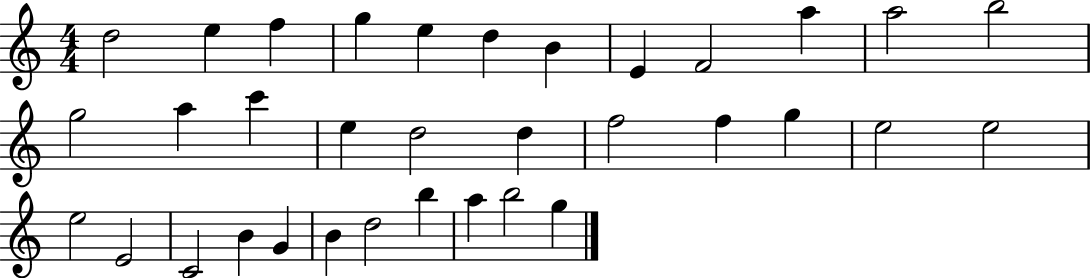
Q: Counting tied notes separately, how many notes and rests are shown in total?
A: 34